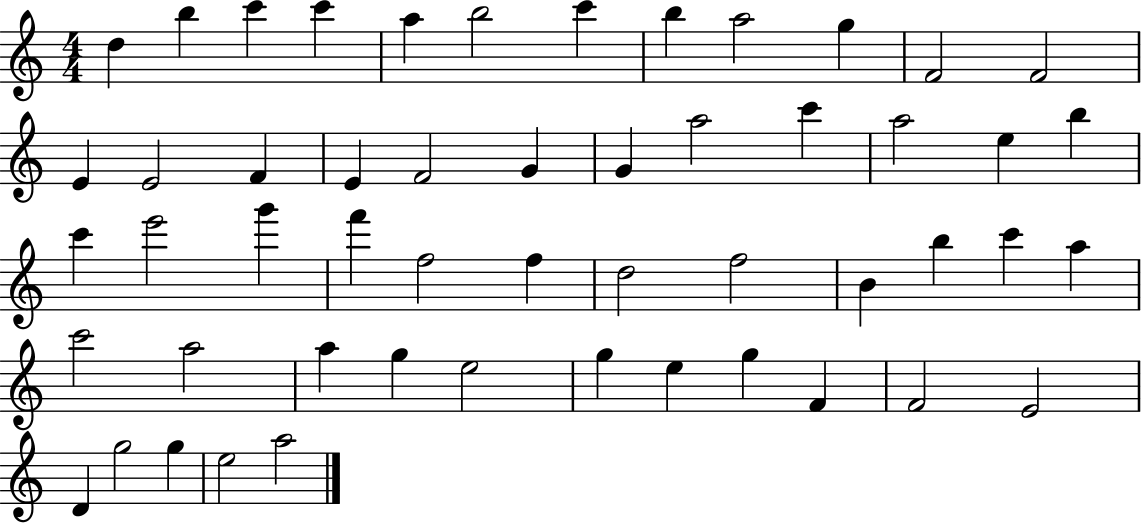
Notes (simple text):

D5/q B5/q C6/q C6/q A5/q B5/h C6/q B5/q A5/h G5/q F4/h F4/h E4/q E4/h F4/q E4/q F4/h G4/q G4/q A5/h C6/q A5/h E5/q B5/q C6/q E6/h G6/q F6/q F5/h F5/q D5/h F5/h B4/q B5/q C6/q A5/q C6/h A5/h A5/q G5/q E5/h G5/q E5/q G5/q F4/q F4/h E4/h D4/q G5/h G5/q E5/h A5/h